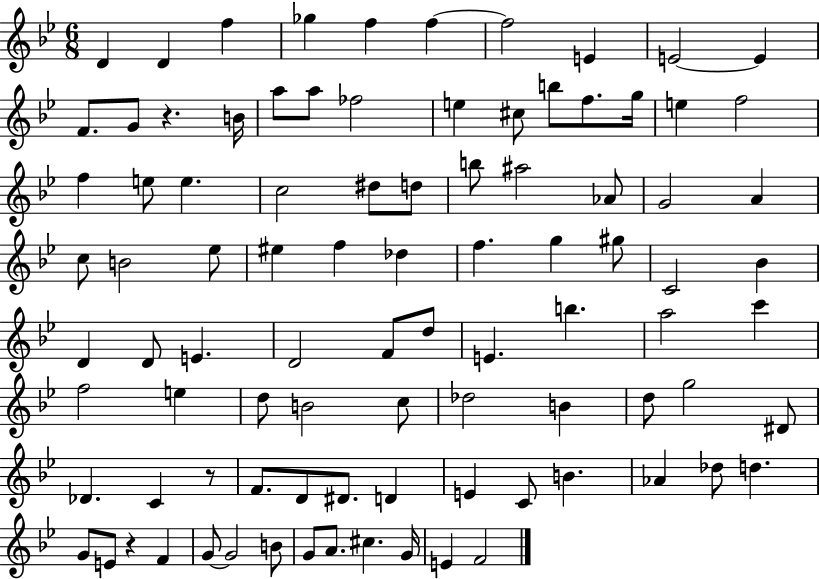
{
  \clef treble
  \numericTimeSignature
  \time 6/8
  \key bes \major
  d'4 d'4 f''4 | ges''4 f''4 f''4~ | f''2 e'4 | e'2~ e'4 | \break f'8. g'8 r4. b'16 | a''8 a''8 fes''2 | e''4 cis''8 b''8 f''8. g''16 | e''4 f''2 | \break f''4 e''8 e''4. | c''2 dis''8 d''8 | b''8 ais''2 aes'8 | g'2 a'4 | \break c''8 b'2 ees''8 | eis''4 f''4 des''4 | f''4. g''4 gis''8 | c'2 bes'4 | \break d'4 d'8 e'4. | d'2 f'8 d''8 | e'4. b''4. | a''2 c'''4 | \break f''2 e''4 | d''8 b'2 c''8 | des''2 b'4 | d''8 g''2 dis'8 | \break des'4. c'4 r8 | f'8. d'8 dis'8. d'4 | e'4 c'8 b'4. | aes'4 des''8 d''4. | \break g'8 e'8 r4 f'4 | g'8~ g'2 b'8 | g'8 a'8. cis''4. g'16 | e'4 f'2 | \break \bar "|."
}